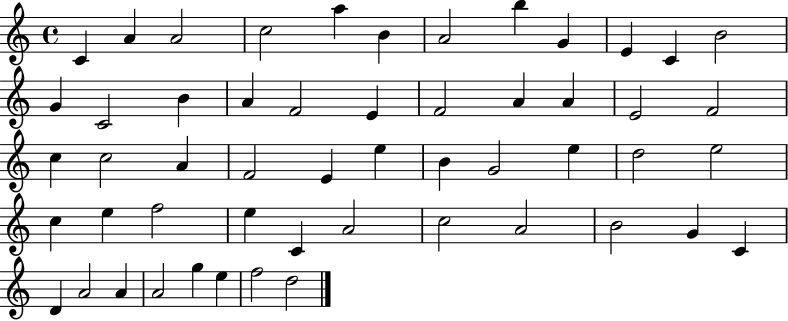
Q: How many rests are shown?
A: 0